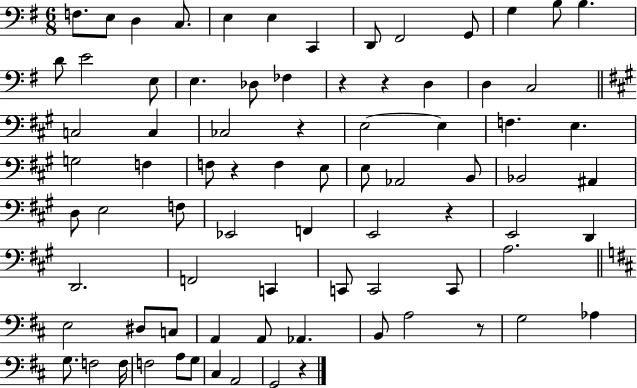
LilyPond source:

{
  \clef bass
  \numericTimeSignature
  \time 6/8
  \key g \major
  f8. e8 d4 c8. | e4 e4 c,4 | d,8 fis,2 g,8 | g4 b8 b4. | \break d'8 e'2 e8 | e4. des8 fes4 | r4 r4 d4 | d4 c2 | \break \bar "||" \break \key a \major c2 c4 | ces2 r4 | e2~ e4 | f4. e4. | \break g2 f4 | f8 r4 f4 e8 | e8 aes,2 b,8 | bes,2 ais,4 | \break d8 e2 f8 | ees,2 f,4 | e,2 r4 | e,2 d,4 | \break d,2. | f,2 c,4 | c,8 c,2 c,8 | a2. | \break \bar "||" \break \key d \major e2 dis8 c8 | a,4 a,8 aes,4. | b,8 a2 r8 | g2 aes4 | \break g8. f2 f16 | f2 a8 g8 | cis4 a,2 | g,2 r4 | \break \bar "|."
}